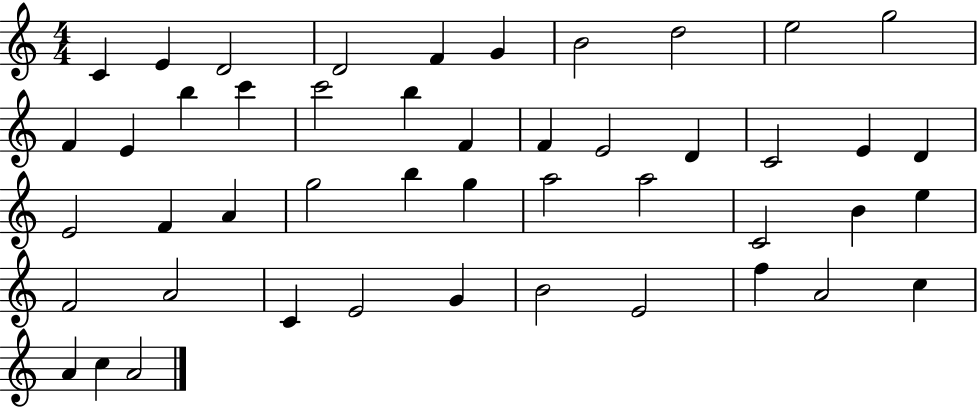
X:1
T:
M:4/4
L:1/8
K:C
C2 E2 D4 | D4 F2 G2 | B4 d4 | e4 g4 |
F2 E2 b2 c'2 | c'4 b2 F2 | F2 E4 D2 | C4 E2 D2 |
E4 F2 A2 | g4 b2 g2 | a4 a4 | C4 B2 e2 |
F4 A4 | C2 E4 G2 | B4 E4 | f2 A4 c2 |
A2 c2 A4 |]